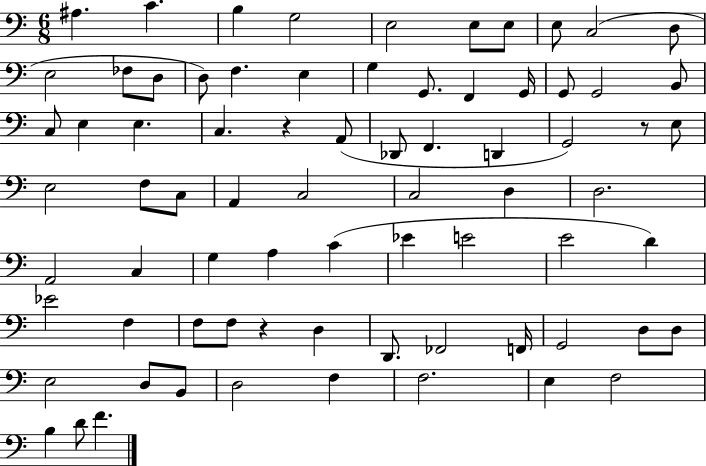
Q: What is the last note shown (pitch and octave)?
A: F4